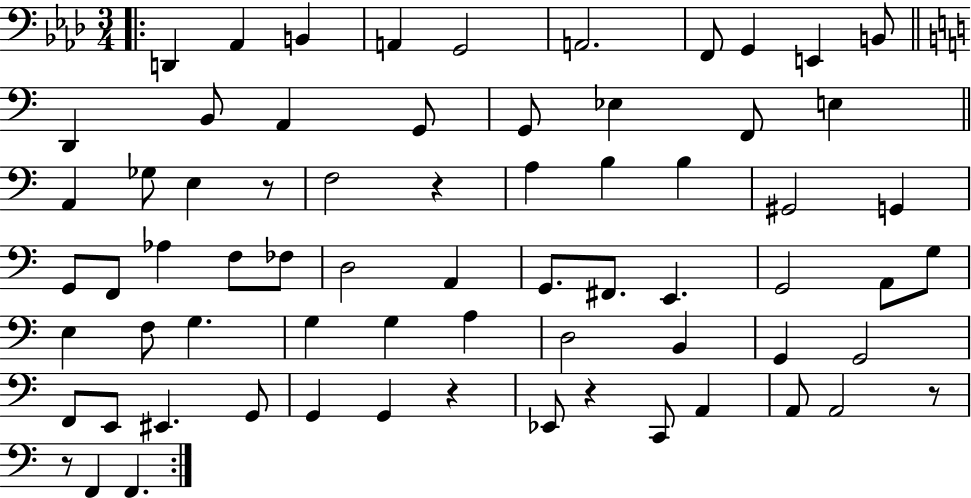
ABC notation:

X:1
T:
M:3/4
L:1/8
K:Ab clef=bass
|: =D,,2 A,,2 =B,,2 | =A,,2 G,,4 | =A,,6 | F,, G,,2 =E,,2 =B,, ||
K:C clef=bass
D,,2 B,, A,,2 G,, | G,, _E,2 F,, =E,2 ||
K:C clef=bass
A,,2 _G, E,2 z | F,4 z2 | A,2 B,2 B,2 | ^G,,4 =G,,2 |
G,, F,, _A,2 F, _F, | D,4 A,,2 | G,,3/2 ^F,,3/2 E,,3 | G,,4 A,, G, |
E,2 F, G,3 | G,2 G,2 A,2 | D,4 B,,2 | G,,2 G,,4 |
F,, E,, ^E,,3 G,, | G,,2 G,,2 z2 | _E,, z2 C,, A,,2 | A,, A,,4 z |
z F,,2 F,,3 :|